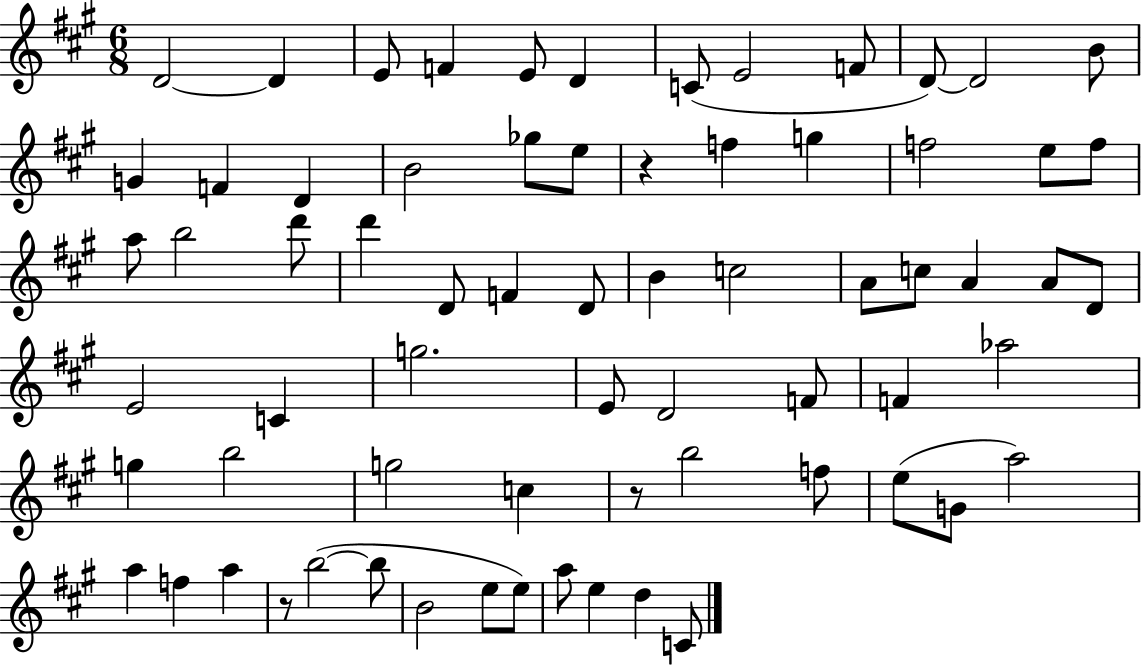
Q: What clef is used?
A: treble